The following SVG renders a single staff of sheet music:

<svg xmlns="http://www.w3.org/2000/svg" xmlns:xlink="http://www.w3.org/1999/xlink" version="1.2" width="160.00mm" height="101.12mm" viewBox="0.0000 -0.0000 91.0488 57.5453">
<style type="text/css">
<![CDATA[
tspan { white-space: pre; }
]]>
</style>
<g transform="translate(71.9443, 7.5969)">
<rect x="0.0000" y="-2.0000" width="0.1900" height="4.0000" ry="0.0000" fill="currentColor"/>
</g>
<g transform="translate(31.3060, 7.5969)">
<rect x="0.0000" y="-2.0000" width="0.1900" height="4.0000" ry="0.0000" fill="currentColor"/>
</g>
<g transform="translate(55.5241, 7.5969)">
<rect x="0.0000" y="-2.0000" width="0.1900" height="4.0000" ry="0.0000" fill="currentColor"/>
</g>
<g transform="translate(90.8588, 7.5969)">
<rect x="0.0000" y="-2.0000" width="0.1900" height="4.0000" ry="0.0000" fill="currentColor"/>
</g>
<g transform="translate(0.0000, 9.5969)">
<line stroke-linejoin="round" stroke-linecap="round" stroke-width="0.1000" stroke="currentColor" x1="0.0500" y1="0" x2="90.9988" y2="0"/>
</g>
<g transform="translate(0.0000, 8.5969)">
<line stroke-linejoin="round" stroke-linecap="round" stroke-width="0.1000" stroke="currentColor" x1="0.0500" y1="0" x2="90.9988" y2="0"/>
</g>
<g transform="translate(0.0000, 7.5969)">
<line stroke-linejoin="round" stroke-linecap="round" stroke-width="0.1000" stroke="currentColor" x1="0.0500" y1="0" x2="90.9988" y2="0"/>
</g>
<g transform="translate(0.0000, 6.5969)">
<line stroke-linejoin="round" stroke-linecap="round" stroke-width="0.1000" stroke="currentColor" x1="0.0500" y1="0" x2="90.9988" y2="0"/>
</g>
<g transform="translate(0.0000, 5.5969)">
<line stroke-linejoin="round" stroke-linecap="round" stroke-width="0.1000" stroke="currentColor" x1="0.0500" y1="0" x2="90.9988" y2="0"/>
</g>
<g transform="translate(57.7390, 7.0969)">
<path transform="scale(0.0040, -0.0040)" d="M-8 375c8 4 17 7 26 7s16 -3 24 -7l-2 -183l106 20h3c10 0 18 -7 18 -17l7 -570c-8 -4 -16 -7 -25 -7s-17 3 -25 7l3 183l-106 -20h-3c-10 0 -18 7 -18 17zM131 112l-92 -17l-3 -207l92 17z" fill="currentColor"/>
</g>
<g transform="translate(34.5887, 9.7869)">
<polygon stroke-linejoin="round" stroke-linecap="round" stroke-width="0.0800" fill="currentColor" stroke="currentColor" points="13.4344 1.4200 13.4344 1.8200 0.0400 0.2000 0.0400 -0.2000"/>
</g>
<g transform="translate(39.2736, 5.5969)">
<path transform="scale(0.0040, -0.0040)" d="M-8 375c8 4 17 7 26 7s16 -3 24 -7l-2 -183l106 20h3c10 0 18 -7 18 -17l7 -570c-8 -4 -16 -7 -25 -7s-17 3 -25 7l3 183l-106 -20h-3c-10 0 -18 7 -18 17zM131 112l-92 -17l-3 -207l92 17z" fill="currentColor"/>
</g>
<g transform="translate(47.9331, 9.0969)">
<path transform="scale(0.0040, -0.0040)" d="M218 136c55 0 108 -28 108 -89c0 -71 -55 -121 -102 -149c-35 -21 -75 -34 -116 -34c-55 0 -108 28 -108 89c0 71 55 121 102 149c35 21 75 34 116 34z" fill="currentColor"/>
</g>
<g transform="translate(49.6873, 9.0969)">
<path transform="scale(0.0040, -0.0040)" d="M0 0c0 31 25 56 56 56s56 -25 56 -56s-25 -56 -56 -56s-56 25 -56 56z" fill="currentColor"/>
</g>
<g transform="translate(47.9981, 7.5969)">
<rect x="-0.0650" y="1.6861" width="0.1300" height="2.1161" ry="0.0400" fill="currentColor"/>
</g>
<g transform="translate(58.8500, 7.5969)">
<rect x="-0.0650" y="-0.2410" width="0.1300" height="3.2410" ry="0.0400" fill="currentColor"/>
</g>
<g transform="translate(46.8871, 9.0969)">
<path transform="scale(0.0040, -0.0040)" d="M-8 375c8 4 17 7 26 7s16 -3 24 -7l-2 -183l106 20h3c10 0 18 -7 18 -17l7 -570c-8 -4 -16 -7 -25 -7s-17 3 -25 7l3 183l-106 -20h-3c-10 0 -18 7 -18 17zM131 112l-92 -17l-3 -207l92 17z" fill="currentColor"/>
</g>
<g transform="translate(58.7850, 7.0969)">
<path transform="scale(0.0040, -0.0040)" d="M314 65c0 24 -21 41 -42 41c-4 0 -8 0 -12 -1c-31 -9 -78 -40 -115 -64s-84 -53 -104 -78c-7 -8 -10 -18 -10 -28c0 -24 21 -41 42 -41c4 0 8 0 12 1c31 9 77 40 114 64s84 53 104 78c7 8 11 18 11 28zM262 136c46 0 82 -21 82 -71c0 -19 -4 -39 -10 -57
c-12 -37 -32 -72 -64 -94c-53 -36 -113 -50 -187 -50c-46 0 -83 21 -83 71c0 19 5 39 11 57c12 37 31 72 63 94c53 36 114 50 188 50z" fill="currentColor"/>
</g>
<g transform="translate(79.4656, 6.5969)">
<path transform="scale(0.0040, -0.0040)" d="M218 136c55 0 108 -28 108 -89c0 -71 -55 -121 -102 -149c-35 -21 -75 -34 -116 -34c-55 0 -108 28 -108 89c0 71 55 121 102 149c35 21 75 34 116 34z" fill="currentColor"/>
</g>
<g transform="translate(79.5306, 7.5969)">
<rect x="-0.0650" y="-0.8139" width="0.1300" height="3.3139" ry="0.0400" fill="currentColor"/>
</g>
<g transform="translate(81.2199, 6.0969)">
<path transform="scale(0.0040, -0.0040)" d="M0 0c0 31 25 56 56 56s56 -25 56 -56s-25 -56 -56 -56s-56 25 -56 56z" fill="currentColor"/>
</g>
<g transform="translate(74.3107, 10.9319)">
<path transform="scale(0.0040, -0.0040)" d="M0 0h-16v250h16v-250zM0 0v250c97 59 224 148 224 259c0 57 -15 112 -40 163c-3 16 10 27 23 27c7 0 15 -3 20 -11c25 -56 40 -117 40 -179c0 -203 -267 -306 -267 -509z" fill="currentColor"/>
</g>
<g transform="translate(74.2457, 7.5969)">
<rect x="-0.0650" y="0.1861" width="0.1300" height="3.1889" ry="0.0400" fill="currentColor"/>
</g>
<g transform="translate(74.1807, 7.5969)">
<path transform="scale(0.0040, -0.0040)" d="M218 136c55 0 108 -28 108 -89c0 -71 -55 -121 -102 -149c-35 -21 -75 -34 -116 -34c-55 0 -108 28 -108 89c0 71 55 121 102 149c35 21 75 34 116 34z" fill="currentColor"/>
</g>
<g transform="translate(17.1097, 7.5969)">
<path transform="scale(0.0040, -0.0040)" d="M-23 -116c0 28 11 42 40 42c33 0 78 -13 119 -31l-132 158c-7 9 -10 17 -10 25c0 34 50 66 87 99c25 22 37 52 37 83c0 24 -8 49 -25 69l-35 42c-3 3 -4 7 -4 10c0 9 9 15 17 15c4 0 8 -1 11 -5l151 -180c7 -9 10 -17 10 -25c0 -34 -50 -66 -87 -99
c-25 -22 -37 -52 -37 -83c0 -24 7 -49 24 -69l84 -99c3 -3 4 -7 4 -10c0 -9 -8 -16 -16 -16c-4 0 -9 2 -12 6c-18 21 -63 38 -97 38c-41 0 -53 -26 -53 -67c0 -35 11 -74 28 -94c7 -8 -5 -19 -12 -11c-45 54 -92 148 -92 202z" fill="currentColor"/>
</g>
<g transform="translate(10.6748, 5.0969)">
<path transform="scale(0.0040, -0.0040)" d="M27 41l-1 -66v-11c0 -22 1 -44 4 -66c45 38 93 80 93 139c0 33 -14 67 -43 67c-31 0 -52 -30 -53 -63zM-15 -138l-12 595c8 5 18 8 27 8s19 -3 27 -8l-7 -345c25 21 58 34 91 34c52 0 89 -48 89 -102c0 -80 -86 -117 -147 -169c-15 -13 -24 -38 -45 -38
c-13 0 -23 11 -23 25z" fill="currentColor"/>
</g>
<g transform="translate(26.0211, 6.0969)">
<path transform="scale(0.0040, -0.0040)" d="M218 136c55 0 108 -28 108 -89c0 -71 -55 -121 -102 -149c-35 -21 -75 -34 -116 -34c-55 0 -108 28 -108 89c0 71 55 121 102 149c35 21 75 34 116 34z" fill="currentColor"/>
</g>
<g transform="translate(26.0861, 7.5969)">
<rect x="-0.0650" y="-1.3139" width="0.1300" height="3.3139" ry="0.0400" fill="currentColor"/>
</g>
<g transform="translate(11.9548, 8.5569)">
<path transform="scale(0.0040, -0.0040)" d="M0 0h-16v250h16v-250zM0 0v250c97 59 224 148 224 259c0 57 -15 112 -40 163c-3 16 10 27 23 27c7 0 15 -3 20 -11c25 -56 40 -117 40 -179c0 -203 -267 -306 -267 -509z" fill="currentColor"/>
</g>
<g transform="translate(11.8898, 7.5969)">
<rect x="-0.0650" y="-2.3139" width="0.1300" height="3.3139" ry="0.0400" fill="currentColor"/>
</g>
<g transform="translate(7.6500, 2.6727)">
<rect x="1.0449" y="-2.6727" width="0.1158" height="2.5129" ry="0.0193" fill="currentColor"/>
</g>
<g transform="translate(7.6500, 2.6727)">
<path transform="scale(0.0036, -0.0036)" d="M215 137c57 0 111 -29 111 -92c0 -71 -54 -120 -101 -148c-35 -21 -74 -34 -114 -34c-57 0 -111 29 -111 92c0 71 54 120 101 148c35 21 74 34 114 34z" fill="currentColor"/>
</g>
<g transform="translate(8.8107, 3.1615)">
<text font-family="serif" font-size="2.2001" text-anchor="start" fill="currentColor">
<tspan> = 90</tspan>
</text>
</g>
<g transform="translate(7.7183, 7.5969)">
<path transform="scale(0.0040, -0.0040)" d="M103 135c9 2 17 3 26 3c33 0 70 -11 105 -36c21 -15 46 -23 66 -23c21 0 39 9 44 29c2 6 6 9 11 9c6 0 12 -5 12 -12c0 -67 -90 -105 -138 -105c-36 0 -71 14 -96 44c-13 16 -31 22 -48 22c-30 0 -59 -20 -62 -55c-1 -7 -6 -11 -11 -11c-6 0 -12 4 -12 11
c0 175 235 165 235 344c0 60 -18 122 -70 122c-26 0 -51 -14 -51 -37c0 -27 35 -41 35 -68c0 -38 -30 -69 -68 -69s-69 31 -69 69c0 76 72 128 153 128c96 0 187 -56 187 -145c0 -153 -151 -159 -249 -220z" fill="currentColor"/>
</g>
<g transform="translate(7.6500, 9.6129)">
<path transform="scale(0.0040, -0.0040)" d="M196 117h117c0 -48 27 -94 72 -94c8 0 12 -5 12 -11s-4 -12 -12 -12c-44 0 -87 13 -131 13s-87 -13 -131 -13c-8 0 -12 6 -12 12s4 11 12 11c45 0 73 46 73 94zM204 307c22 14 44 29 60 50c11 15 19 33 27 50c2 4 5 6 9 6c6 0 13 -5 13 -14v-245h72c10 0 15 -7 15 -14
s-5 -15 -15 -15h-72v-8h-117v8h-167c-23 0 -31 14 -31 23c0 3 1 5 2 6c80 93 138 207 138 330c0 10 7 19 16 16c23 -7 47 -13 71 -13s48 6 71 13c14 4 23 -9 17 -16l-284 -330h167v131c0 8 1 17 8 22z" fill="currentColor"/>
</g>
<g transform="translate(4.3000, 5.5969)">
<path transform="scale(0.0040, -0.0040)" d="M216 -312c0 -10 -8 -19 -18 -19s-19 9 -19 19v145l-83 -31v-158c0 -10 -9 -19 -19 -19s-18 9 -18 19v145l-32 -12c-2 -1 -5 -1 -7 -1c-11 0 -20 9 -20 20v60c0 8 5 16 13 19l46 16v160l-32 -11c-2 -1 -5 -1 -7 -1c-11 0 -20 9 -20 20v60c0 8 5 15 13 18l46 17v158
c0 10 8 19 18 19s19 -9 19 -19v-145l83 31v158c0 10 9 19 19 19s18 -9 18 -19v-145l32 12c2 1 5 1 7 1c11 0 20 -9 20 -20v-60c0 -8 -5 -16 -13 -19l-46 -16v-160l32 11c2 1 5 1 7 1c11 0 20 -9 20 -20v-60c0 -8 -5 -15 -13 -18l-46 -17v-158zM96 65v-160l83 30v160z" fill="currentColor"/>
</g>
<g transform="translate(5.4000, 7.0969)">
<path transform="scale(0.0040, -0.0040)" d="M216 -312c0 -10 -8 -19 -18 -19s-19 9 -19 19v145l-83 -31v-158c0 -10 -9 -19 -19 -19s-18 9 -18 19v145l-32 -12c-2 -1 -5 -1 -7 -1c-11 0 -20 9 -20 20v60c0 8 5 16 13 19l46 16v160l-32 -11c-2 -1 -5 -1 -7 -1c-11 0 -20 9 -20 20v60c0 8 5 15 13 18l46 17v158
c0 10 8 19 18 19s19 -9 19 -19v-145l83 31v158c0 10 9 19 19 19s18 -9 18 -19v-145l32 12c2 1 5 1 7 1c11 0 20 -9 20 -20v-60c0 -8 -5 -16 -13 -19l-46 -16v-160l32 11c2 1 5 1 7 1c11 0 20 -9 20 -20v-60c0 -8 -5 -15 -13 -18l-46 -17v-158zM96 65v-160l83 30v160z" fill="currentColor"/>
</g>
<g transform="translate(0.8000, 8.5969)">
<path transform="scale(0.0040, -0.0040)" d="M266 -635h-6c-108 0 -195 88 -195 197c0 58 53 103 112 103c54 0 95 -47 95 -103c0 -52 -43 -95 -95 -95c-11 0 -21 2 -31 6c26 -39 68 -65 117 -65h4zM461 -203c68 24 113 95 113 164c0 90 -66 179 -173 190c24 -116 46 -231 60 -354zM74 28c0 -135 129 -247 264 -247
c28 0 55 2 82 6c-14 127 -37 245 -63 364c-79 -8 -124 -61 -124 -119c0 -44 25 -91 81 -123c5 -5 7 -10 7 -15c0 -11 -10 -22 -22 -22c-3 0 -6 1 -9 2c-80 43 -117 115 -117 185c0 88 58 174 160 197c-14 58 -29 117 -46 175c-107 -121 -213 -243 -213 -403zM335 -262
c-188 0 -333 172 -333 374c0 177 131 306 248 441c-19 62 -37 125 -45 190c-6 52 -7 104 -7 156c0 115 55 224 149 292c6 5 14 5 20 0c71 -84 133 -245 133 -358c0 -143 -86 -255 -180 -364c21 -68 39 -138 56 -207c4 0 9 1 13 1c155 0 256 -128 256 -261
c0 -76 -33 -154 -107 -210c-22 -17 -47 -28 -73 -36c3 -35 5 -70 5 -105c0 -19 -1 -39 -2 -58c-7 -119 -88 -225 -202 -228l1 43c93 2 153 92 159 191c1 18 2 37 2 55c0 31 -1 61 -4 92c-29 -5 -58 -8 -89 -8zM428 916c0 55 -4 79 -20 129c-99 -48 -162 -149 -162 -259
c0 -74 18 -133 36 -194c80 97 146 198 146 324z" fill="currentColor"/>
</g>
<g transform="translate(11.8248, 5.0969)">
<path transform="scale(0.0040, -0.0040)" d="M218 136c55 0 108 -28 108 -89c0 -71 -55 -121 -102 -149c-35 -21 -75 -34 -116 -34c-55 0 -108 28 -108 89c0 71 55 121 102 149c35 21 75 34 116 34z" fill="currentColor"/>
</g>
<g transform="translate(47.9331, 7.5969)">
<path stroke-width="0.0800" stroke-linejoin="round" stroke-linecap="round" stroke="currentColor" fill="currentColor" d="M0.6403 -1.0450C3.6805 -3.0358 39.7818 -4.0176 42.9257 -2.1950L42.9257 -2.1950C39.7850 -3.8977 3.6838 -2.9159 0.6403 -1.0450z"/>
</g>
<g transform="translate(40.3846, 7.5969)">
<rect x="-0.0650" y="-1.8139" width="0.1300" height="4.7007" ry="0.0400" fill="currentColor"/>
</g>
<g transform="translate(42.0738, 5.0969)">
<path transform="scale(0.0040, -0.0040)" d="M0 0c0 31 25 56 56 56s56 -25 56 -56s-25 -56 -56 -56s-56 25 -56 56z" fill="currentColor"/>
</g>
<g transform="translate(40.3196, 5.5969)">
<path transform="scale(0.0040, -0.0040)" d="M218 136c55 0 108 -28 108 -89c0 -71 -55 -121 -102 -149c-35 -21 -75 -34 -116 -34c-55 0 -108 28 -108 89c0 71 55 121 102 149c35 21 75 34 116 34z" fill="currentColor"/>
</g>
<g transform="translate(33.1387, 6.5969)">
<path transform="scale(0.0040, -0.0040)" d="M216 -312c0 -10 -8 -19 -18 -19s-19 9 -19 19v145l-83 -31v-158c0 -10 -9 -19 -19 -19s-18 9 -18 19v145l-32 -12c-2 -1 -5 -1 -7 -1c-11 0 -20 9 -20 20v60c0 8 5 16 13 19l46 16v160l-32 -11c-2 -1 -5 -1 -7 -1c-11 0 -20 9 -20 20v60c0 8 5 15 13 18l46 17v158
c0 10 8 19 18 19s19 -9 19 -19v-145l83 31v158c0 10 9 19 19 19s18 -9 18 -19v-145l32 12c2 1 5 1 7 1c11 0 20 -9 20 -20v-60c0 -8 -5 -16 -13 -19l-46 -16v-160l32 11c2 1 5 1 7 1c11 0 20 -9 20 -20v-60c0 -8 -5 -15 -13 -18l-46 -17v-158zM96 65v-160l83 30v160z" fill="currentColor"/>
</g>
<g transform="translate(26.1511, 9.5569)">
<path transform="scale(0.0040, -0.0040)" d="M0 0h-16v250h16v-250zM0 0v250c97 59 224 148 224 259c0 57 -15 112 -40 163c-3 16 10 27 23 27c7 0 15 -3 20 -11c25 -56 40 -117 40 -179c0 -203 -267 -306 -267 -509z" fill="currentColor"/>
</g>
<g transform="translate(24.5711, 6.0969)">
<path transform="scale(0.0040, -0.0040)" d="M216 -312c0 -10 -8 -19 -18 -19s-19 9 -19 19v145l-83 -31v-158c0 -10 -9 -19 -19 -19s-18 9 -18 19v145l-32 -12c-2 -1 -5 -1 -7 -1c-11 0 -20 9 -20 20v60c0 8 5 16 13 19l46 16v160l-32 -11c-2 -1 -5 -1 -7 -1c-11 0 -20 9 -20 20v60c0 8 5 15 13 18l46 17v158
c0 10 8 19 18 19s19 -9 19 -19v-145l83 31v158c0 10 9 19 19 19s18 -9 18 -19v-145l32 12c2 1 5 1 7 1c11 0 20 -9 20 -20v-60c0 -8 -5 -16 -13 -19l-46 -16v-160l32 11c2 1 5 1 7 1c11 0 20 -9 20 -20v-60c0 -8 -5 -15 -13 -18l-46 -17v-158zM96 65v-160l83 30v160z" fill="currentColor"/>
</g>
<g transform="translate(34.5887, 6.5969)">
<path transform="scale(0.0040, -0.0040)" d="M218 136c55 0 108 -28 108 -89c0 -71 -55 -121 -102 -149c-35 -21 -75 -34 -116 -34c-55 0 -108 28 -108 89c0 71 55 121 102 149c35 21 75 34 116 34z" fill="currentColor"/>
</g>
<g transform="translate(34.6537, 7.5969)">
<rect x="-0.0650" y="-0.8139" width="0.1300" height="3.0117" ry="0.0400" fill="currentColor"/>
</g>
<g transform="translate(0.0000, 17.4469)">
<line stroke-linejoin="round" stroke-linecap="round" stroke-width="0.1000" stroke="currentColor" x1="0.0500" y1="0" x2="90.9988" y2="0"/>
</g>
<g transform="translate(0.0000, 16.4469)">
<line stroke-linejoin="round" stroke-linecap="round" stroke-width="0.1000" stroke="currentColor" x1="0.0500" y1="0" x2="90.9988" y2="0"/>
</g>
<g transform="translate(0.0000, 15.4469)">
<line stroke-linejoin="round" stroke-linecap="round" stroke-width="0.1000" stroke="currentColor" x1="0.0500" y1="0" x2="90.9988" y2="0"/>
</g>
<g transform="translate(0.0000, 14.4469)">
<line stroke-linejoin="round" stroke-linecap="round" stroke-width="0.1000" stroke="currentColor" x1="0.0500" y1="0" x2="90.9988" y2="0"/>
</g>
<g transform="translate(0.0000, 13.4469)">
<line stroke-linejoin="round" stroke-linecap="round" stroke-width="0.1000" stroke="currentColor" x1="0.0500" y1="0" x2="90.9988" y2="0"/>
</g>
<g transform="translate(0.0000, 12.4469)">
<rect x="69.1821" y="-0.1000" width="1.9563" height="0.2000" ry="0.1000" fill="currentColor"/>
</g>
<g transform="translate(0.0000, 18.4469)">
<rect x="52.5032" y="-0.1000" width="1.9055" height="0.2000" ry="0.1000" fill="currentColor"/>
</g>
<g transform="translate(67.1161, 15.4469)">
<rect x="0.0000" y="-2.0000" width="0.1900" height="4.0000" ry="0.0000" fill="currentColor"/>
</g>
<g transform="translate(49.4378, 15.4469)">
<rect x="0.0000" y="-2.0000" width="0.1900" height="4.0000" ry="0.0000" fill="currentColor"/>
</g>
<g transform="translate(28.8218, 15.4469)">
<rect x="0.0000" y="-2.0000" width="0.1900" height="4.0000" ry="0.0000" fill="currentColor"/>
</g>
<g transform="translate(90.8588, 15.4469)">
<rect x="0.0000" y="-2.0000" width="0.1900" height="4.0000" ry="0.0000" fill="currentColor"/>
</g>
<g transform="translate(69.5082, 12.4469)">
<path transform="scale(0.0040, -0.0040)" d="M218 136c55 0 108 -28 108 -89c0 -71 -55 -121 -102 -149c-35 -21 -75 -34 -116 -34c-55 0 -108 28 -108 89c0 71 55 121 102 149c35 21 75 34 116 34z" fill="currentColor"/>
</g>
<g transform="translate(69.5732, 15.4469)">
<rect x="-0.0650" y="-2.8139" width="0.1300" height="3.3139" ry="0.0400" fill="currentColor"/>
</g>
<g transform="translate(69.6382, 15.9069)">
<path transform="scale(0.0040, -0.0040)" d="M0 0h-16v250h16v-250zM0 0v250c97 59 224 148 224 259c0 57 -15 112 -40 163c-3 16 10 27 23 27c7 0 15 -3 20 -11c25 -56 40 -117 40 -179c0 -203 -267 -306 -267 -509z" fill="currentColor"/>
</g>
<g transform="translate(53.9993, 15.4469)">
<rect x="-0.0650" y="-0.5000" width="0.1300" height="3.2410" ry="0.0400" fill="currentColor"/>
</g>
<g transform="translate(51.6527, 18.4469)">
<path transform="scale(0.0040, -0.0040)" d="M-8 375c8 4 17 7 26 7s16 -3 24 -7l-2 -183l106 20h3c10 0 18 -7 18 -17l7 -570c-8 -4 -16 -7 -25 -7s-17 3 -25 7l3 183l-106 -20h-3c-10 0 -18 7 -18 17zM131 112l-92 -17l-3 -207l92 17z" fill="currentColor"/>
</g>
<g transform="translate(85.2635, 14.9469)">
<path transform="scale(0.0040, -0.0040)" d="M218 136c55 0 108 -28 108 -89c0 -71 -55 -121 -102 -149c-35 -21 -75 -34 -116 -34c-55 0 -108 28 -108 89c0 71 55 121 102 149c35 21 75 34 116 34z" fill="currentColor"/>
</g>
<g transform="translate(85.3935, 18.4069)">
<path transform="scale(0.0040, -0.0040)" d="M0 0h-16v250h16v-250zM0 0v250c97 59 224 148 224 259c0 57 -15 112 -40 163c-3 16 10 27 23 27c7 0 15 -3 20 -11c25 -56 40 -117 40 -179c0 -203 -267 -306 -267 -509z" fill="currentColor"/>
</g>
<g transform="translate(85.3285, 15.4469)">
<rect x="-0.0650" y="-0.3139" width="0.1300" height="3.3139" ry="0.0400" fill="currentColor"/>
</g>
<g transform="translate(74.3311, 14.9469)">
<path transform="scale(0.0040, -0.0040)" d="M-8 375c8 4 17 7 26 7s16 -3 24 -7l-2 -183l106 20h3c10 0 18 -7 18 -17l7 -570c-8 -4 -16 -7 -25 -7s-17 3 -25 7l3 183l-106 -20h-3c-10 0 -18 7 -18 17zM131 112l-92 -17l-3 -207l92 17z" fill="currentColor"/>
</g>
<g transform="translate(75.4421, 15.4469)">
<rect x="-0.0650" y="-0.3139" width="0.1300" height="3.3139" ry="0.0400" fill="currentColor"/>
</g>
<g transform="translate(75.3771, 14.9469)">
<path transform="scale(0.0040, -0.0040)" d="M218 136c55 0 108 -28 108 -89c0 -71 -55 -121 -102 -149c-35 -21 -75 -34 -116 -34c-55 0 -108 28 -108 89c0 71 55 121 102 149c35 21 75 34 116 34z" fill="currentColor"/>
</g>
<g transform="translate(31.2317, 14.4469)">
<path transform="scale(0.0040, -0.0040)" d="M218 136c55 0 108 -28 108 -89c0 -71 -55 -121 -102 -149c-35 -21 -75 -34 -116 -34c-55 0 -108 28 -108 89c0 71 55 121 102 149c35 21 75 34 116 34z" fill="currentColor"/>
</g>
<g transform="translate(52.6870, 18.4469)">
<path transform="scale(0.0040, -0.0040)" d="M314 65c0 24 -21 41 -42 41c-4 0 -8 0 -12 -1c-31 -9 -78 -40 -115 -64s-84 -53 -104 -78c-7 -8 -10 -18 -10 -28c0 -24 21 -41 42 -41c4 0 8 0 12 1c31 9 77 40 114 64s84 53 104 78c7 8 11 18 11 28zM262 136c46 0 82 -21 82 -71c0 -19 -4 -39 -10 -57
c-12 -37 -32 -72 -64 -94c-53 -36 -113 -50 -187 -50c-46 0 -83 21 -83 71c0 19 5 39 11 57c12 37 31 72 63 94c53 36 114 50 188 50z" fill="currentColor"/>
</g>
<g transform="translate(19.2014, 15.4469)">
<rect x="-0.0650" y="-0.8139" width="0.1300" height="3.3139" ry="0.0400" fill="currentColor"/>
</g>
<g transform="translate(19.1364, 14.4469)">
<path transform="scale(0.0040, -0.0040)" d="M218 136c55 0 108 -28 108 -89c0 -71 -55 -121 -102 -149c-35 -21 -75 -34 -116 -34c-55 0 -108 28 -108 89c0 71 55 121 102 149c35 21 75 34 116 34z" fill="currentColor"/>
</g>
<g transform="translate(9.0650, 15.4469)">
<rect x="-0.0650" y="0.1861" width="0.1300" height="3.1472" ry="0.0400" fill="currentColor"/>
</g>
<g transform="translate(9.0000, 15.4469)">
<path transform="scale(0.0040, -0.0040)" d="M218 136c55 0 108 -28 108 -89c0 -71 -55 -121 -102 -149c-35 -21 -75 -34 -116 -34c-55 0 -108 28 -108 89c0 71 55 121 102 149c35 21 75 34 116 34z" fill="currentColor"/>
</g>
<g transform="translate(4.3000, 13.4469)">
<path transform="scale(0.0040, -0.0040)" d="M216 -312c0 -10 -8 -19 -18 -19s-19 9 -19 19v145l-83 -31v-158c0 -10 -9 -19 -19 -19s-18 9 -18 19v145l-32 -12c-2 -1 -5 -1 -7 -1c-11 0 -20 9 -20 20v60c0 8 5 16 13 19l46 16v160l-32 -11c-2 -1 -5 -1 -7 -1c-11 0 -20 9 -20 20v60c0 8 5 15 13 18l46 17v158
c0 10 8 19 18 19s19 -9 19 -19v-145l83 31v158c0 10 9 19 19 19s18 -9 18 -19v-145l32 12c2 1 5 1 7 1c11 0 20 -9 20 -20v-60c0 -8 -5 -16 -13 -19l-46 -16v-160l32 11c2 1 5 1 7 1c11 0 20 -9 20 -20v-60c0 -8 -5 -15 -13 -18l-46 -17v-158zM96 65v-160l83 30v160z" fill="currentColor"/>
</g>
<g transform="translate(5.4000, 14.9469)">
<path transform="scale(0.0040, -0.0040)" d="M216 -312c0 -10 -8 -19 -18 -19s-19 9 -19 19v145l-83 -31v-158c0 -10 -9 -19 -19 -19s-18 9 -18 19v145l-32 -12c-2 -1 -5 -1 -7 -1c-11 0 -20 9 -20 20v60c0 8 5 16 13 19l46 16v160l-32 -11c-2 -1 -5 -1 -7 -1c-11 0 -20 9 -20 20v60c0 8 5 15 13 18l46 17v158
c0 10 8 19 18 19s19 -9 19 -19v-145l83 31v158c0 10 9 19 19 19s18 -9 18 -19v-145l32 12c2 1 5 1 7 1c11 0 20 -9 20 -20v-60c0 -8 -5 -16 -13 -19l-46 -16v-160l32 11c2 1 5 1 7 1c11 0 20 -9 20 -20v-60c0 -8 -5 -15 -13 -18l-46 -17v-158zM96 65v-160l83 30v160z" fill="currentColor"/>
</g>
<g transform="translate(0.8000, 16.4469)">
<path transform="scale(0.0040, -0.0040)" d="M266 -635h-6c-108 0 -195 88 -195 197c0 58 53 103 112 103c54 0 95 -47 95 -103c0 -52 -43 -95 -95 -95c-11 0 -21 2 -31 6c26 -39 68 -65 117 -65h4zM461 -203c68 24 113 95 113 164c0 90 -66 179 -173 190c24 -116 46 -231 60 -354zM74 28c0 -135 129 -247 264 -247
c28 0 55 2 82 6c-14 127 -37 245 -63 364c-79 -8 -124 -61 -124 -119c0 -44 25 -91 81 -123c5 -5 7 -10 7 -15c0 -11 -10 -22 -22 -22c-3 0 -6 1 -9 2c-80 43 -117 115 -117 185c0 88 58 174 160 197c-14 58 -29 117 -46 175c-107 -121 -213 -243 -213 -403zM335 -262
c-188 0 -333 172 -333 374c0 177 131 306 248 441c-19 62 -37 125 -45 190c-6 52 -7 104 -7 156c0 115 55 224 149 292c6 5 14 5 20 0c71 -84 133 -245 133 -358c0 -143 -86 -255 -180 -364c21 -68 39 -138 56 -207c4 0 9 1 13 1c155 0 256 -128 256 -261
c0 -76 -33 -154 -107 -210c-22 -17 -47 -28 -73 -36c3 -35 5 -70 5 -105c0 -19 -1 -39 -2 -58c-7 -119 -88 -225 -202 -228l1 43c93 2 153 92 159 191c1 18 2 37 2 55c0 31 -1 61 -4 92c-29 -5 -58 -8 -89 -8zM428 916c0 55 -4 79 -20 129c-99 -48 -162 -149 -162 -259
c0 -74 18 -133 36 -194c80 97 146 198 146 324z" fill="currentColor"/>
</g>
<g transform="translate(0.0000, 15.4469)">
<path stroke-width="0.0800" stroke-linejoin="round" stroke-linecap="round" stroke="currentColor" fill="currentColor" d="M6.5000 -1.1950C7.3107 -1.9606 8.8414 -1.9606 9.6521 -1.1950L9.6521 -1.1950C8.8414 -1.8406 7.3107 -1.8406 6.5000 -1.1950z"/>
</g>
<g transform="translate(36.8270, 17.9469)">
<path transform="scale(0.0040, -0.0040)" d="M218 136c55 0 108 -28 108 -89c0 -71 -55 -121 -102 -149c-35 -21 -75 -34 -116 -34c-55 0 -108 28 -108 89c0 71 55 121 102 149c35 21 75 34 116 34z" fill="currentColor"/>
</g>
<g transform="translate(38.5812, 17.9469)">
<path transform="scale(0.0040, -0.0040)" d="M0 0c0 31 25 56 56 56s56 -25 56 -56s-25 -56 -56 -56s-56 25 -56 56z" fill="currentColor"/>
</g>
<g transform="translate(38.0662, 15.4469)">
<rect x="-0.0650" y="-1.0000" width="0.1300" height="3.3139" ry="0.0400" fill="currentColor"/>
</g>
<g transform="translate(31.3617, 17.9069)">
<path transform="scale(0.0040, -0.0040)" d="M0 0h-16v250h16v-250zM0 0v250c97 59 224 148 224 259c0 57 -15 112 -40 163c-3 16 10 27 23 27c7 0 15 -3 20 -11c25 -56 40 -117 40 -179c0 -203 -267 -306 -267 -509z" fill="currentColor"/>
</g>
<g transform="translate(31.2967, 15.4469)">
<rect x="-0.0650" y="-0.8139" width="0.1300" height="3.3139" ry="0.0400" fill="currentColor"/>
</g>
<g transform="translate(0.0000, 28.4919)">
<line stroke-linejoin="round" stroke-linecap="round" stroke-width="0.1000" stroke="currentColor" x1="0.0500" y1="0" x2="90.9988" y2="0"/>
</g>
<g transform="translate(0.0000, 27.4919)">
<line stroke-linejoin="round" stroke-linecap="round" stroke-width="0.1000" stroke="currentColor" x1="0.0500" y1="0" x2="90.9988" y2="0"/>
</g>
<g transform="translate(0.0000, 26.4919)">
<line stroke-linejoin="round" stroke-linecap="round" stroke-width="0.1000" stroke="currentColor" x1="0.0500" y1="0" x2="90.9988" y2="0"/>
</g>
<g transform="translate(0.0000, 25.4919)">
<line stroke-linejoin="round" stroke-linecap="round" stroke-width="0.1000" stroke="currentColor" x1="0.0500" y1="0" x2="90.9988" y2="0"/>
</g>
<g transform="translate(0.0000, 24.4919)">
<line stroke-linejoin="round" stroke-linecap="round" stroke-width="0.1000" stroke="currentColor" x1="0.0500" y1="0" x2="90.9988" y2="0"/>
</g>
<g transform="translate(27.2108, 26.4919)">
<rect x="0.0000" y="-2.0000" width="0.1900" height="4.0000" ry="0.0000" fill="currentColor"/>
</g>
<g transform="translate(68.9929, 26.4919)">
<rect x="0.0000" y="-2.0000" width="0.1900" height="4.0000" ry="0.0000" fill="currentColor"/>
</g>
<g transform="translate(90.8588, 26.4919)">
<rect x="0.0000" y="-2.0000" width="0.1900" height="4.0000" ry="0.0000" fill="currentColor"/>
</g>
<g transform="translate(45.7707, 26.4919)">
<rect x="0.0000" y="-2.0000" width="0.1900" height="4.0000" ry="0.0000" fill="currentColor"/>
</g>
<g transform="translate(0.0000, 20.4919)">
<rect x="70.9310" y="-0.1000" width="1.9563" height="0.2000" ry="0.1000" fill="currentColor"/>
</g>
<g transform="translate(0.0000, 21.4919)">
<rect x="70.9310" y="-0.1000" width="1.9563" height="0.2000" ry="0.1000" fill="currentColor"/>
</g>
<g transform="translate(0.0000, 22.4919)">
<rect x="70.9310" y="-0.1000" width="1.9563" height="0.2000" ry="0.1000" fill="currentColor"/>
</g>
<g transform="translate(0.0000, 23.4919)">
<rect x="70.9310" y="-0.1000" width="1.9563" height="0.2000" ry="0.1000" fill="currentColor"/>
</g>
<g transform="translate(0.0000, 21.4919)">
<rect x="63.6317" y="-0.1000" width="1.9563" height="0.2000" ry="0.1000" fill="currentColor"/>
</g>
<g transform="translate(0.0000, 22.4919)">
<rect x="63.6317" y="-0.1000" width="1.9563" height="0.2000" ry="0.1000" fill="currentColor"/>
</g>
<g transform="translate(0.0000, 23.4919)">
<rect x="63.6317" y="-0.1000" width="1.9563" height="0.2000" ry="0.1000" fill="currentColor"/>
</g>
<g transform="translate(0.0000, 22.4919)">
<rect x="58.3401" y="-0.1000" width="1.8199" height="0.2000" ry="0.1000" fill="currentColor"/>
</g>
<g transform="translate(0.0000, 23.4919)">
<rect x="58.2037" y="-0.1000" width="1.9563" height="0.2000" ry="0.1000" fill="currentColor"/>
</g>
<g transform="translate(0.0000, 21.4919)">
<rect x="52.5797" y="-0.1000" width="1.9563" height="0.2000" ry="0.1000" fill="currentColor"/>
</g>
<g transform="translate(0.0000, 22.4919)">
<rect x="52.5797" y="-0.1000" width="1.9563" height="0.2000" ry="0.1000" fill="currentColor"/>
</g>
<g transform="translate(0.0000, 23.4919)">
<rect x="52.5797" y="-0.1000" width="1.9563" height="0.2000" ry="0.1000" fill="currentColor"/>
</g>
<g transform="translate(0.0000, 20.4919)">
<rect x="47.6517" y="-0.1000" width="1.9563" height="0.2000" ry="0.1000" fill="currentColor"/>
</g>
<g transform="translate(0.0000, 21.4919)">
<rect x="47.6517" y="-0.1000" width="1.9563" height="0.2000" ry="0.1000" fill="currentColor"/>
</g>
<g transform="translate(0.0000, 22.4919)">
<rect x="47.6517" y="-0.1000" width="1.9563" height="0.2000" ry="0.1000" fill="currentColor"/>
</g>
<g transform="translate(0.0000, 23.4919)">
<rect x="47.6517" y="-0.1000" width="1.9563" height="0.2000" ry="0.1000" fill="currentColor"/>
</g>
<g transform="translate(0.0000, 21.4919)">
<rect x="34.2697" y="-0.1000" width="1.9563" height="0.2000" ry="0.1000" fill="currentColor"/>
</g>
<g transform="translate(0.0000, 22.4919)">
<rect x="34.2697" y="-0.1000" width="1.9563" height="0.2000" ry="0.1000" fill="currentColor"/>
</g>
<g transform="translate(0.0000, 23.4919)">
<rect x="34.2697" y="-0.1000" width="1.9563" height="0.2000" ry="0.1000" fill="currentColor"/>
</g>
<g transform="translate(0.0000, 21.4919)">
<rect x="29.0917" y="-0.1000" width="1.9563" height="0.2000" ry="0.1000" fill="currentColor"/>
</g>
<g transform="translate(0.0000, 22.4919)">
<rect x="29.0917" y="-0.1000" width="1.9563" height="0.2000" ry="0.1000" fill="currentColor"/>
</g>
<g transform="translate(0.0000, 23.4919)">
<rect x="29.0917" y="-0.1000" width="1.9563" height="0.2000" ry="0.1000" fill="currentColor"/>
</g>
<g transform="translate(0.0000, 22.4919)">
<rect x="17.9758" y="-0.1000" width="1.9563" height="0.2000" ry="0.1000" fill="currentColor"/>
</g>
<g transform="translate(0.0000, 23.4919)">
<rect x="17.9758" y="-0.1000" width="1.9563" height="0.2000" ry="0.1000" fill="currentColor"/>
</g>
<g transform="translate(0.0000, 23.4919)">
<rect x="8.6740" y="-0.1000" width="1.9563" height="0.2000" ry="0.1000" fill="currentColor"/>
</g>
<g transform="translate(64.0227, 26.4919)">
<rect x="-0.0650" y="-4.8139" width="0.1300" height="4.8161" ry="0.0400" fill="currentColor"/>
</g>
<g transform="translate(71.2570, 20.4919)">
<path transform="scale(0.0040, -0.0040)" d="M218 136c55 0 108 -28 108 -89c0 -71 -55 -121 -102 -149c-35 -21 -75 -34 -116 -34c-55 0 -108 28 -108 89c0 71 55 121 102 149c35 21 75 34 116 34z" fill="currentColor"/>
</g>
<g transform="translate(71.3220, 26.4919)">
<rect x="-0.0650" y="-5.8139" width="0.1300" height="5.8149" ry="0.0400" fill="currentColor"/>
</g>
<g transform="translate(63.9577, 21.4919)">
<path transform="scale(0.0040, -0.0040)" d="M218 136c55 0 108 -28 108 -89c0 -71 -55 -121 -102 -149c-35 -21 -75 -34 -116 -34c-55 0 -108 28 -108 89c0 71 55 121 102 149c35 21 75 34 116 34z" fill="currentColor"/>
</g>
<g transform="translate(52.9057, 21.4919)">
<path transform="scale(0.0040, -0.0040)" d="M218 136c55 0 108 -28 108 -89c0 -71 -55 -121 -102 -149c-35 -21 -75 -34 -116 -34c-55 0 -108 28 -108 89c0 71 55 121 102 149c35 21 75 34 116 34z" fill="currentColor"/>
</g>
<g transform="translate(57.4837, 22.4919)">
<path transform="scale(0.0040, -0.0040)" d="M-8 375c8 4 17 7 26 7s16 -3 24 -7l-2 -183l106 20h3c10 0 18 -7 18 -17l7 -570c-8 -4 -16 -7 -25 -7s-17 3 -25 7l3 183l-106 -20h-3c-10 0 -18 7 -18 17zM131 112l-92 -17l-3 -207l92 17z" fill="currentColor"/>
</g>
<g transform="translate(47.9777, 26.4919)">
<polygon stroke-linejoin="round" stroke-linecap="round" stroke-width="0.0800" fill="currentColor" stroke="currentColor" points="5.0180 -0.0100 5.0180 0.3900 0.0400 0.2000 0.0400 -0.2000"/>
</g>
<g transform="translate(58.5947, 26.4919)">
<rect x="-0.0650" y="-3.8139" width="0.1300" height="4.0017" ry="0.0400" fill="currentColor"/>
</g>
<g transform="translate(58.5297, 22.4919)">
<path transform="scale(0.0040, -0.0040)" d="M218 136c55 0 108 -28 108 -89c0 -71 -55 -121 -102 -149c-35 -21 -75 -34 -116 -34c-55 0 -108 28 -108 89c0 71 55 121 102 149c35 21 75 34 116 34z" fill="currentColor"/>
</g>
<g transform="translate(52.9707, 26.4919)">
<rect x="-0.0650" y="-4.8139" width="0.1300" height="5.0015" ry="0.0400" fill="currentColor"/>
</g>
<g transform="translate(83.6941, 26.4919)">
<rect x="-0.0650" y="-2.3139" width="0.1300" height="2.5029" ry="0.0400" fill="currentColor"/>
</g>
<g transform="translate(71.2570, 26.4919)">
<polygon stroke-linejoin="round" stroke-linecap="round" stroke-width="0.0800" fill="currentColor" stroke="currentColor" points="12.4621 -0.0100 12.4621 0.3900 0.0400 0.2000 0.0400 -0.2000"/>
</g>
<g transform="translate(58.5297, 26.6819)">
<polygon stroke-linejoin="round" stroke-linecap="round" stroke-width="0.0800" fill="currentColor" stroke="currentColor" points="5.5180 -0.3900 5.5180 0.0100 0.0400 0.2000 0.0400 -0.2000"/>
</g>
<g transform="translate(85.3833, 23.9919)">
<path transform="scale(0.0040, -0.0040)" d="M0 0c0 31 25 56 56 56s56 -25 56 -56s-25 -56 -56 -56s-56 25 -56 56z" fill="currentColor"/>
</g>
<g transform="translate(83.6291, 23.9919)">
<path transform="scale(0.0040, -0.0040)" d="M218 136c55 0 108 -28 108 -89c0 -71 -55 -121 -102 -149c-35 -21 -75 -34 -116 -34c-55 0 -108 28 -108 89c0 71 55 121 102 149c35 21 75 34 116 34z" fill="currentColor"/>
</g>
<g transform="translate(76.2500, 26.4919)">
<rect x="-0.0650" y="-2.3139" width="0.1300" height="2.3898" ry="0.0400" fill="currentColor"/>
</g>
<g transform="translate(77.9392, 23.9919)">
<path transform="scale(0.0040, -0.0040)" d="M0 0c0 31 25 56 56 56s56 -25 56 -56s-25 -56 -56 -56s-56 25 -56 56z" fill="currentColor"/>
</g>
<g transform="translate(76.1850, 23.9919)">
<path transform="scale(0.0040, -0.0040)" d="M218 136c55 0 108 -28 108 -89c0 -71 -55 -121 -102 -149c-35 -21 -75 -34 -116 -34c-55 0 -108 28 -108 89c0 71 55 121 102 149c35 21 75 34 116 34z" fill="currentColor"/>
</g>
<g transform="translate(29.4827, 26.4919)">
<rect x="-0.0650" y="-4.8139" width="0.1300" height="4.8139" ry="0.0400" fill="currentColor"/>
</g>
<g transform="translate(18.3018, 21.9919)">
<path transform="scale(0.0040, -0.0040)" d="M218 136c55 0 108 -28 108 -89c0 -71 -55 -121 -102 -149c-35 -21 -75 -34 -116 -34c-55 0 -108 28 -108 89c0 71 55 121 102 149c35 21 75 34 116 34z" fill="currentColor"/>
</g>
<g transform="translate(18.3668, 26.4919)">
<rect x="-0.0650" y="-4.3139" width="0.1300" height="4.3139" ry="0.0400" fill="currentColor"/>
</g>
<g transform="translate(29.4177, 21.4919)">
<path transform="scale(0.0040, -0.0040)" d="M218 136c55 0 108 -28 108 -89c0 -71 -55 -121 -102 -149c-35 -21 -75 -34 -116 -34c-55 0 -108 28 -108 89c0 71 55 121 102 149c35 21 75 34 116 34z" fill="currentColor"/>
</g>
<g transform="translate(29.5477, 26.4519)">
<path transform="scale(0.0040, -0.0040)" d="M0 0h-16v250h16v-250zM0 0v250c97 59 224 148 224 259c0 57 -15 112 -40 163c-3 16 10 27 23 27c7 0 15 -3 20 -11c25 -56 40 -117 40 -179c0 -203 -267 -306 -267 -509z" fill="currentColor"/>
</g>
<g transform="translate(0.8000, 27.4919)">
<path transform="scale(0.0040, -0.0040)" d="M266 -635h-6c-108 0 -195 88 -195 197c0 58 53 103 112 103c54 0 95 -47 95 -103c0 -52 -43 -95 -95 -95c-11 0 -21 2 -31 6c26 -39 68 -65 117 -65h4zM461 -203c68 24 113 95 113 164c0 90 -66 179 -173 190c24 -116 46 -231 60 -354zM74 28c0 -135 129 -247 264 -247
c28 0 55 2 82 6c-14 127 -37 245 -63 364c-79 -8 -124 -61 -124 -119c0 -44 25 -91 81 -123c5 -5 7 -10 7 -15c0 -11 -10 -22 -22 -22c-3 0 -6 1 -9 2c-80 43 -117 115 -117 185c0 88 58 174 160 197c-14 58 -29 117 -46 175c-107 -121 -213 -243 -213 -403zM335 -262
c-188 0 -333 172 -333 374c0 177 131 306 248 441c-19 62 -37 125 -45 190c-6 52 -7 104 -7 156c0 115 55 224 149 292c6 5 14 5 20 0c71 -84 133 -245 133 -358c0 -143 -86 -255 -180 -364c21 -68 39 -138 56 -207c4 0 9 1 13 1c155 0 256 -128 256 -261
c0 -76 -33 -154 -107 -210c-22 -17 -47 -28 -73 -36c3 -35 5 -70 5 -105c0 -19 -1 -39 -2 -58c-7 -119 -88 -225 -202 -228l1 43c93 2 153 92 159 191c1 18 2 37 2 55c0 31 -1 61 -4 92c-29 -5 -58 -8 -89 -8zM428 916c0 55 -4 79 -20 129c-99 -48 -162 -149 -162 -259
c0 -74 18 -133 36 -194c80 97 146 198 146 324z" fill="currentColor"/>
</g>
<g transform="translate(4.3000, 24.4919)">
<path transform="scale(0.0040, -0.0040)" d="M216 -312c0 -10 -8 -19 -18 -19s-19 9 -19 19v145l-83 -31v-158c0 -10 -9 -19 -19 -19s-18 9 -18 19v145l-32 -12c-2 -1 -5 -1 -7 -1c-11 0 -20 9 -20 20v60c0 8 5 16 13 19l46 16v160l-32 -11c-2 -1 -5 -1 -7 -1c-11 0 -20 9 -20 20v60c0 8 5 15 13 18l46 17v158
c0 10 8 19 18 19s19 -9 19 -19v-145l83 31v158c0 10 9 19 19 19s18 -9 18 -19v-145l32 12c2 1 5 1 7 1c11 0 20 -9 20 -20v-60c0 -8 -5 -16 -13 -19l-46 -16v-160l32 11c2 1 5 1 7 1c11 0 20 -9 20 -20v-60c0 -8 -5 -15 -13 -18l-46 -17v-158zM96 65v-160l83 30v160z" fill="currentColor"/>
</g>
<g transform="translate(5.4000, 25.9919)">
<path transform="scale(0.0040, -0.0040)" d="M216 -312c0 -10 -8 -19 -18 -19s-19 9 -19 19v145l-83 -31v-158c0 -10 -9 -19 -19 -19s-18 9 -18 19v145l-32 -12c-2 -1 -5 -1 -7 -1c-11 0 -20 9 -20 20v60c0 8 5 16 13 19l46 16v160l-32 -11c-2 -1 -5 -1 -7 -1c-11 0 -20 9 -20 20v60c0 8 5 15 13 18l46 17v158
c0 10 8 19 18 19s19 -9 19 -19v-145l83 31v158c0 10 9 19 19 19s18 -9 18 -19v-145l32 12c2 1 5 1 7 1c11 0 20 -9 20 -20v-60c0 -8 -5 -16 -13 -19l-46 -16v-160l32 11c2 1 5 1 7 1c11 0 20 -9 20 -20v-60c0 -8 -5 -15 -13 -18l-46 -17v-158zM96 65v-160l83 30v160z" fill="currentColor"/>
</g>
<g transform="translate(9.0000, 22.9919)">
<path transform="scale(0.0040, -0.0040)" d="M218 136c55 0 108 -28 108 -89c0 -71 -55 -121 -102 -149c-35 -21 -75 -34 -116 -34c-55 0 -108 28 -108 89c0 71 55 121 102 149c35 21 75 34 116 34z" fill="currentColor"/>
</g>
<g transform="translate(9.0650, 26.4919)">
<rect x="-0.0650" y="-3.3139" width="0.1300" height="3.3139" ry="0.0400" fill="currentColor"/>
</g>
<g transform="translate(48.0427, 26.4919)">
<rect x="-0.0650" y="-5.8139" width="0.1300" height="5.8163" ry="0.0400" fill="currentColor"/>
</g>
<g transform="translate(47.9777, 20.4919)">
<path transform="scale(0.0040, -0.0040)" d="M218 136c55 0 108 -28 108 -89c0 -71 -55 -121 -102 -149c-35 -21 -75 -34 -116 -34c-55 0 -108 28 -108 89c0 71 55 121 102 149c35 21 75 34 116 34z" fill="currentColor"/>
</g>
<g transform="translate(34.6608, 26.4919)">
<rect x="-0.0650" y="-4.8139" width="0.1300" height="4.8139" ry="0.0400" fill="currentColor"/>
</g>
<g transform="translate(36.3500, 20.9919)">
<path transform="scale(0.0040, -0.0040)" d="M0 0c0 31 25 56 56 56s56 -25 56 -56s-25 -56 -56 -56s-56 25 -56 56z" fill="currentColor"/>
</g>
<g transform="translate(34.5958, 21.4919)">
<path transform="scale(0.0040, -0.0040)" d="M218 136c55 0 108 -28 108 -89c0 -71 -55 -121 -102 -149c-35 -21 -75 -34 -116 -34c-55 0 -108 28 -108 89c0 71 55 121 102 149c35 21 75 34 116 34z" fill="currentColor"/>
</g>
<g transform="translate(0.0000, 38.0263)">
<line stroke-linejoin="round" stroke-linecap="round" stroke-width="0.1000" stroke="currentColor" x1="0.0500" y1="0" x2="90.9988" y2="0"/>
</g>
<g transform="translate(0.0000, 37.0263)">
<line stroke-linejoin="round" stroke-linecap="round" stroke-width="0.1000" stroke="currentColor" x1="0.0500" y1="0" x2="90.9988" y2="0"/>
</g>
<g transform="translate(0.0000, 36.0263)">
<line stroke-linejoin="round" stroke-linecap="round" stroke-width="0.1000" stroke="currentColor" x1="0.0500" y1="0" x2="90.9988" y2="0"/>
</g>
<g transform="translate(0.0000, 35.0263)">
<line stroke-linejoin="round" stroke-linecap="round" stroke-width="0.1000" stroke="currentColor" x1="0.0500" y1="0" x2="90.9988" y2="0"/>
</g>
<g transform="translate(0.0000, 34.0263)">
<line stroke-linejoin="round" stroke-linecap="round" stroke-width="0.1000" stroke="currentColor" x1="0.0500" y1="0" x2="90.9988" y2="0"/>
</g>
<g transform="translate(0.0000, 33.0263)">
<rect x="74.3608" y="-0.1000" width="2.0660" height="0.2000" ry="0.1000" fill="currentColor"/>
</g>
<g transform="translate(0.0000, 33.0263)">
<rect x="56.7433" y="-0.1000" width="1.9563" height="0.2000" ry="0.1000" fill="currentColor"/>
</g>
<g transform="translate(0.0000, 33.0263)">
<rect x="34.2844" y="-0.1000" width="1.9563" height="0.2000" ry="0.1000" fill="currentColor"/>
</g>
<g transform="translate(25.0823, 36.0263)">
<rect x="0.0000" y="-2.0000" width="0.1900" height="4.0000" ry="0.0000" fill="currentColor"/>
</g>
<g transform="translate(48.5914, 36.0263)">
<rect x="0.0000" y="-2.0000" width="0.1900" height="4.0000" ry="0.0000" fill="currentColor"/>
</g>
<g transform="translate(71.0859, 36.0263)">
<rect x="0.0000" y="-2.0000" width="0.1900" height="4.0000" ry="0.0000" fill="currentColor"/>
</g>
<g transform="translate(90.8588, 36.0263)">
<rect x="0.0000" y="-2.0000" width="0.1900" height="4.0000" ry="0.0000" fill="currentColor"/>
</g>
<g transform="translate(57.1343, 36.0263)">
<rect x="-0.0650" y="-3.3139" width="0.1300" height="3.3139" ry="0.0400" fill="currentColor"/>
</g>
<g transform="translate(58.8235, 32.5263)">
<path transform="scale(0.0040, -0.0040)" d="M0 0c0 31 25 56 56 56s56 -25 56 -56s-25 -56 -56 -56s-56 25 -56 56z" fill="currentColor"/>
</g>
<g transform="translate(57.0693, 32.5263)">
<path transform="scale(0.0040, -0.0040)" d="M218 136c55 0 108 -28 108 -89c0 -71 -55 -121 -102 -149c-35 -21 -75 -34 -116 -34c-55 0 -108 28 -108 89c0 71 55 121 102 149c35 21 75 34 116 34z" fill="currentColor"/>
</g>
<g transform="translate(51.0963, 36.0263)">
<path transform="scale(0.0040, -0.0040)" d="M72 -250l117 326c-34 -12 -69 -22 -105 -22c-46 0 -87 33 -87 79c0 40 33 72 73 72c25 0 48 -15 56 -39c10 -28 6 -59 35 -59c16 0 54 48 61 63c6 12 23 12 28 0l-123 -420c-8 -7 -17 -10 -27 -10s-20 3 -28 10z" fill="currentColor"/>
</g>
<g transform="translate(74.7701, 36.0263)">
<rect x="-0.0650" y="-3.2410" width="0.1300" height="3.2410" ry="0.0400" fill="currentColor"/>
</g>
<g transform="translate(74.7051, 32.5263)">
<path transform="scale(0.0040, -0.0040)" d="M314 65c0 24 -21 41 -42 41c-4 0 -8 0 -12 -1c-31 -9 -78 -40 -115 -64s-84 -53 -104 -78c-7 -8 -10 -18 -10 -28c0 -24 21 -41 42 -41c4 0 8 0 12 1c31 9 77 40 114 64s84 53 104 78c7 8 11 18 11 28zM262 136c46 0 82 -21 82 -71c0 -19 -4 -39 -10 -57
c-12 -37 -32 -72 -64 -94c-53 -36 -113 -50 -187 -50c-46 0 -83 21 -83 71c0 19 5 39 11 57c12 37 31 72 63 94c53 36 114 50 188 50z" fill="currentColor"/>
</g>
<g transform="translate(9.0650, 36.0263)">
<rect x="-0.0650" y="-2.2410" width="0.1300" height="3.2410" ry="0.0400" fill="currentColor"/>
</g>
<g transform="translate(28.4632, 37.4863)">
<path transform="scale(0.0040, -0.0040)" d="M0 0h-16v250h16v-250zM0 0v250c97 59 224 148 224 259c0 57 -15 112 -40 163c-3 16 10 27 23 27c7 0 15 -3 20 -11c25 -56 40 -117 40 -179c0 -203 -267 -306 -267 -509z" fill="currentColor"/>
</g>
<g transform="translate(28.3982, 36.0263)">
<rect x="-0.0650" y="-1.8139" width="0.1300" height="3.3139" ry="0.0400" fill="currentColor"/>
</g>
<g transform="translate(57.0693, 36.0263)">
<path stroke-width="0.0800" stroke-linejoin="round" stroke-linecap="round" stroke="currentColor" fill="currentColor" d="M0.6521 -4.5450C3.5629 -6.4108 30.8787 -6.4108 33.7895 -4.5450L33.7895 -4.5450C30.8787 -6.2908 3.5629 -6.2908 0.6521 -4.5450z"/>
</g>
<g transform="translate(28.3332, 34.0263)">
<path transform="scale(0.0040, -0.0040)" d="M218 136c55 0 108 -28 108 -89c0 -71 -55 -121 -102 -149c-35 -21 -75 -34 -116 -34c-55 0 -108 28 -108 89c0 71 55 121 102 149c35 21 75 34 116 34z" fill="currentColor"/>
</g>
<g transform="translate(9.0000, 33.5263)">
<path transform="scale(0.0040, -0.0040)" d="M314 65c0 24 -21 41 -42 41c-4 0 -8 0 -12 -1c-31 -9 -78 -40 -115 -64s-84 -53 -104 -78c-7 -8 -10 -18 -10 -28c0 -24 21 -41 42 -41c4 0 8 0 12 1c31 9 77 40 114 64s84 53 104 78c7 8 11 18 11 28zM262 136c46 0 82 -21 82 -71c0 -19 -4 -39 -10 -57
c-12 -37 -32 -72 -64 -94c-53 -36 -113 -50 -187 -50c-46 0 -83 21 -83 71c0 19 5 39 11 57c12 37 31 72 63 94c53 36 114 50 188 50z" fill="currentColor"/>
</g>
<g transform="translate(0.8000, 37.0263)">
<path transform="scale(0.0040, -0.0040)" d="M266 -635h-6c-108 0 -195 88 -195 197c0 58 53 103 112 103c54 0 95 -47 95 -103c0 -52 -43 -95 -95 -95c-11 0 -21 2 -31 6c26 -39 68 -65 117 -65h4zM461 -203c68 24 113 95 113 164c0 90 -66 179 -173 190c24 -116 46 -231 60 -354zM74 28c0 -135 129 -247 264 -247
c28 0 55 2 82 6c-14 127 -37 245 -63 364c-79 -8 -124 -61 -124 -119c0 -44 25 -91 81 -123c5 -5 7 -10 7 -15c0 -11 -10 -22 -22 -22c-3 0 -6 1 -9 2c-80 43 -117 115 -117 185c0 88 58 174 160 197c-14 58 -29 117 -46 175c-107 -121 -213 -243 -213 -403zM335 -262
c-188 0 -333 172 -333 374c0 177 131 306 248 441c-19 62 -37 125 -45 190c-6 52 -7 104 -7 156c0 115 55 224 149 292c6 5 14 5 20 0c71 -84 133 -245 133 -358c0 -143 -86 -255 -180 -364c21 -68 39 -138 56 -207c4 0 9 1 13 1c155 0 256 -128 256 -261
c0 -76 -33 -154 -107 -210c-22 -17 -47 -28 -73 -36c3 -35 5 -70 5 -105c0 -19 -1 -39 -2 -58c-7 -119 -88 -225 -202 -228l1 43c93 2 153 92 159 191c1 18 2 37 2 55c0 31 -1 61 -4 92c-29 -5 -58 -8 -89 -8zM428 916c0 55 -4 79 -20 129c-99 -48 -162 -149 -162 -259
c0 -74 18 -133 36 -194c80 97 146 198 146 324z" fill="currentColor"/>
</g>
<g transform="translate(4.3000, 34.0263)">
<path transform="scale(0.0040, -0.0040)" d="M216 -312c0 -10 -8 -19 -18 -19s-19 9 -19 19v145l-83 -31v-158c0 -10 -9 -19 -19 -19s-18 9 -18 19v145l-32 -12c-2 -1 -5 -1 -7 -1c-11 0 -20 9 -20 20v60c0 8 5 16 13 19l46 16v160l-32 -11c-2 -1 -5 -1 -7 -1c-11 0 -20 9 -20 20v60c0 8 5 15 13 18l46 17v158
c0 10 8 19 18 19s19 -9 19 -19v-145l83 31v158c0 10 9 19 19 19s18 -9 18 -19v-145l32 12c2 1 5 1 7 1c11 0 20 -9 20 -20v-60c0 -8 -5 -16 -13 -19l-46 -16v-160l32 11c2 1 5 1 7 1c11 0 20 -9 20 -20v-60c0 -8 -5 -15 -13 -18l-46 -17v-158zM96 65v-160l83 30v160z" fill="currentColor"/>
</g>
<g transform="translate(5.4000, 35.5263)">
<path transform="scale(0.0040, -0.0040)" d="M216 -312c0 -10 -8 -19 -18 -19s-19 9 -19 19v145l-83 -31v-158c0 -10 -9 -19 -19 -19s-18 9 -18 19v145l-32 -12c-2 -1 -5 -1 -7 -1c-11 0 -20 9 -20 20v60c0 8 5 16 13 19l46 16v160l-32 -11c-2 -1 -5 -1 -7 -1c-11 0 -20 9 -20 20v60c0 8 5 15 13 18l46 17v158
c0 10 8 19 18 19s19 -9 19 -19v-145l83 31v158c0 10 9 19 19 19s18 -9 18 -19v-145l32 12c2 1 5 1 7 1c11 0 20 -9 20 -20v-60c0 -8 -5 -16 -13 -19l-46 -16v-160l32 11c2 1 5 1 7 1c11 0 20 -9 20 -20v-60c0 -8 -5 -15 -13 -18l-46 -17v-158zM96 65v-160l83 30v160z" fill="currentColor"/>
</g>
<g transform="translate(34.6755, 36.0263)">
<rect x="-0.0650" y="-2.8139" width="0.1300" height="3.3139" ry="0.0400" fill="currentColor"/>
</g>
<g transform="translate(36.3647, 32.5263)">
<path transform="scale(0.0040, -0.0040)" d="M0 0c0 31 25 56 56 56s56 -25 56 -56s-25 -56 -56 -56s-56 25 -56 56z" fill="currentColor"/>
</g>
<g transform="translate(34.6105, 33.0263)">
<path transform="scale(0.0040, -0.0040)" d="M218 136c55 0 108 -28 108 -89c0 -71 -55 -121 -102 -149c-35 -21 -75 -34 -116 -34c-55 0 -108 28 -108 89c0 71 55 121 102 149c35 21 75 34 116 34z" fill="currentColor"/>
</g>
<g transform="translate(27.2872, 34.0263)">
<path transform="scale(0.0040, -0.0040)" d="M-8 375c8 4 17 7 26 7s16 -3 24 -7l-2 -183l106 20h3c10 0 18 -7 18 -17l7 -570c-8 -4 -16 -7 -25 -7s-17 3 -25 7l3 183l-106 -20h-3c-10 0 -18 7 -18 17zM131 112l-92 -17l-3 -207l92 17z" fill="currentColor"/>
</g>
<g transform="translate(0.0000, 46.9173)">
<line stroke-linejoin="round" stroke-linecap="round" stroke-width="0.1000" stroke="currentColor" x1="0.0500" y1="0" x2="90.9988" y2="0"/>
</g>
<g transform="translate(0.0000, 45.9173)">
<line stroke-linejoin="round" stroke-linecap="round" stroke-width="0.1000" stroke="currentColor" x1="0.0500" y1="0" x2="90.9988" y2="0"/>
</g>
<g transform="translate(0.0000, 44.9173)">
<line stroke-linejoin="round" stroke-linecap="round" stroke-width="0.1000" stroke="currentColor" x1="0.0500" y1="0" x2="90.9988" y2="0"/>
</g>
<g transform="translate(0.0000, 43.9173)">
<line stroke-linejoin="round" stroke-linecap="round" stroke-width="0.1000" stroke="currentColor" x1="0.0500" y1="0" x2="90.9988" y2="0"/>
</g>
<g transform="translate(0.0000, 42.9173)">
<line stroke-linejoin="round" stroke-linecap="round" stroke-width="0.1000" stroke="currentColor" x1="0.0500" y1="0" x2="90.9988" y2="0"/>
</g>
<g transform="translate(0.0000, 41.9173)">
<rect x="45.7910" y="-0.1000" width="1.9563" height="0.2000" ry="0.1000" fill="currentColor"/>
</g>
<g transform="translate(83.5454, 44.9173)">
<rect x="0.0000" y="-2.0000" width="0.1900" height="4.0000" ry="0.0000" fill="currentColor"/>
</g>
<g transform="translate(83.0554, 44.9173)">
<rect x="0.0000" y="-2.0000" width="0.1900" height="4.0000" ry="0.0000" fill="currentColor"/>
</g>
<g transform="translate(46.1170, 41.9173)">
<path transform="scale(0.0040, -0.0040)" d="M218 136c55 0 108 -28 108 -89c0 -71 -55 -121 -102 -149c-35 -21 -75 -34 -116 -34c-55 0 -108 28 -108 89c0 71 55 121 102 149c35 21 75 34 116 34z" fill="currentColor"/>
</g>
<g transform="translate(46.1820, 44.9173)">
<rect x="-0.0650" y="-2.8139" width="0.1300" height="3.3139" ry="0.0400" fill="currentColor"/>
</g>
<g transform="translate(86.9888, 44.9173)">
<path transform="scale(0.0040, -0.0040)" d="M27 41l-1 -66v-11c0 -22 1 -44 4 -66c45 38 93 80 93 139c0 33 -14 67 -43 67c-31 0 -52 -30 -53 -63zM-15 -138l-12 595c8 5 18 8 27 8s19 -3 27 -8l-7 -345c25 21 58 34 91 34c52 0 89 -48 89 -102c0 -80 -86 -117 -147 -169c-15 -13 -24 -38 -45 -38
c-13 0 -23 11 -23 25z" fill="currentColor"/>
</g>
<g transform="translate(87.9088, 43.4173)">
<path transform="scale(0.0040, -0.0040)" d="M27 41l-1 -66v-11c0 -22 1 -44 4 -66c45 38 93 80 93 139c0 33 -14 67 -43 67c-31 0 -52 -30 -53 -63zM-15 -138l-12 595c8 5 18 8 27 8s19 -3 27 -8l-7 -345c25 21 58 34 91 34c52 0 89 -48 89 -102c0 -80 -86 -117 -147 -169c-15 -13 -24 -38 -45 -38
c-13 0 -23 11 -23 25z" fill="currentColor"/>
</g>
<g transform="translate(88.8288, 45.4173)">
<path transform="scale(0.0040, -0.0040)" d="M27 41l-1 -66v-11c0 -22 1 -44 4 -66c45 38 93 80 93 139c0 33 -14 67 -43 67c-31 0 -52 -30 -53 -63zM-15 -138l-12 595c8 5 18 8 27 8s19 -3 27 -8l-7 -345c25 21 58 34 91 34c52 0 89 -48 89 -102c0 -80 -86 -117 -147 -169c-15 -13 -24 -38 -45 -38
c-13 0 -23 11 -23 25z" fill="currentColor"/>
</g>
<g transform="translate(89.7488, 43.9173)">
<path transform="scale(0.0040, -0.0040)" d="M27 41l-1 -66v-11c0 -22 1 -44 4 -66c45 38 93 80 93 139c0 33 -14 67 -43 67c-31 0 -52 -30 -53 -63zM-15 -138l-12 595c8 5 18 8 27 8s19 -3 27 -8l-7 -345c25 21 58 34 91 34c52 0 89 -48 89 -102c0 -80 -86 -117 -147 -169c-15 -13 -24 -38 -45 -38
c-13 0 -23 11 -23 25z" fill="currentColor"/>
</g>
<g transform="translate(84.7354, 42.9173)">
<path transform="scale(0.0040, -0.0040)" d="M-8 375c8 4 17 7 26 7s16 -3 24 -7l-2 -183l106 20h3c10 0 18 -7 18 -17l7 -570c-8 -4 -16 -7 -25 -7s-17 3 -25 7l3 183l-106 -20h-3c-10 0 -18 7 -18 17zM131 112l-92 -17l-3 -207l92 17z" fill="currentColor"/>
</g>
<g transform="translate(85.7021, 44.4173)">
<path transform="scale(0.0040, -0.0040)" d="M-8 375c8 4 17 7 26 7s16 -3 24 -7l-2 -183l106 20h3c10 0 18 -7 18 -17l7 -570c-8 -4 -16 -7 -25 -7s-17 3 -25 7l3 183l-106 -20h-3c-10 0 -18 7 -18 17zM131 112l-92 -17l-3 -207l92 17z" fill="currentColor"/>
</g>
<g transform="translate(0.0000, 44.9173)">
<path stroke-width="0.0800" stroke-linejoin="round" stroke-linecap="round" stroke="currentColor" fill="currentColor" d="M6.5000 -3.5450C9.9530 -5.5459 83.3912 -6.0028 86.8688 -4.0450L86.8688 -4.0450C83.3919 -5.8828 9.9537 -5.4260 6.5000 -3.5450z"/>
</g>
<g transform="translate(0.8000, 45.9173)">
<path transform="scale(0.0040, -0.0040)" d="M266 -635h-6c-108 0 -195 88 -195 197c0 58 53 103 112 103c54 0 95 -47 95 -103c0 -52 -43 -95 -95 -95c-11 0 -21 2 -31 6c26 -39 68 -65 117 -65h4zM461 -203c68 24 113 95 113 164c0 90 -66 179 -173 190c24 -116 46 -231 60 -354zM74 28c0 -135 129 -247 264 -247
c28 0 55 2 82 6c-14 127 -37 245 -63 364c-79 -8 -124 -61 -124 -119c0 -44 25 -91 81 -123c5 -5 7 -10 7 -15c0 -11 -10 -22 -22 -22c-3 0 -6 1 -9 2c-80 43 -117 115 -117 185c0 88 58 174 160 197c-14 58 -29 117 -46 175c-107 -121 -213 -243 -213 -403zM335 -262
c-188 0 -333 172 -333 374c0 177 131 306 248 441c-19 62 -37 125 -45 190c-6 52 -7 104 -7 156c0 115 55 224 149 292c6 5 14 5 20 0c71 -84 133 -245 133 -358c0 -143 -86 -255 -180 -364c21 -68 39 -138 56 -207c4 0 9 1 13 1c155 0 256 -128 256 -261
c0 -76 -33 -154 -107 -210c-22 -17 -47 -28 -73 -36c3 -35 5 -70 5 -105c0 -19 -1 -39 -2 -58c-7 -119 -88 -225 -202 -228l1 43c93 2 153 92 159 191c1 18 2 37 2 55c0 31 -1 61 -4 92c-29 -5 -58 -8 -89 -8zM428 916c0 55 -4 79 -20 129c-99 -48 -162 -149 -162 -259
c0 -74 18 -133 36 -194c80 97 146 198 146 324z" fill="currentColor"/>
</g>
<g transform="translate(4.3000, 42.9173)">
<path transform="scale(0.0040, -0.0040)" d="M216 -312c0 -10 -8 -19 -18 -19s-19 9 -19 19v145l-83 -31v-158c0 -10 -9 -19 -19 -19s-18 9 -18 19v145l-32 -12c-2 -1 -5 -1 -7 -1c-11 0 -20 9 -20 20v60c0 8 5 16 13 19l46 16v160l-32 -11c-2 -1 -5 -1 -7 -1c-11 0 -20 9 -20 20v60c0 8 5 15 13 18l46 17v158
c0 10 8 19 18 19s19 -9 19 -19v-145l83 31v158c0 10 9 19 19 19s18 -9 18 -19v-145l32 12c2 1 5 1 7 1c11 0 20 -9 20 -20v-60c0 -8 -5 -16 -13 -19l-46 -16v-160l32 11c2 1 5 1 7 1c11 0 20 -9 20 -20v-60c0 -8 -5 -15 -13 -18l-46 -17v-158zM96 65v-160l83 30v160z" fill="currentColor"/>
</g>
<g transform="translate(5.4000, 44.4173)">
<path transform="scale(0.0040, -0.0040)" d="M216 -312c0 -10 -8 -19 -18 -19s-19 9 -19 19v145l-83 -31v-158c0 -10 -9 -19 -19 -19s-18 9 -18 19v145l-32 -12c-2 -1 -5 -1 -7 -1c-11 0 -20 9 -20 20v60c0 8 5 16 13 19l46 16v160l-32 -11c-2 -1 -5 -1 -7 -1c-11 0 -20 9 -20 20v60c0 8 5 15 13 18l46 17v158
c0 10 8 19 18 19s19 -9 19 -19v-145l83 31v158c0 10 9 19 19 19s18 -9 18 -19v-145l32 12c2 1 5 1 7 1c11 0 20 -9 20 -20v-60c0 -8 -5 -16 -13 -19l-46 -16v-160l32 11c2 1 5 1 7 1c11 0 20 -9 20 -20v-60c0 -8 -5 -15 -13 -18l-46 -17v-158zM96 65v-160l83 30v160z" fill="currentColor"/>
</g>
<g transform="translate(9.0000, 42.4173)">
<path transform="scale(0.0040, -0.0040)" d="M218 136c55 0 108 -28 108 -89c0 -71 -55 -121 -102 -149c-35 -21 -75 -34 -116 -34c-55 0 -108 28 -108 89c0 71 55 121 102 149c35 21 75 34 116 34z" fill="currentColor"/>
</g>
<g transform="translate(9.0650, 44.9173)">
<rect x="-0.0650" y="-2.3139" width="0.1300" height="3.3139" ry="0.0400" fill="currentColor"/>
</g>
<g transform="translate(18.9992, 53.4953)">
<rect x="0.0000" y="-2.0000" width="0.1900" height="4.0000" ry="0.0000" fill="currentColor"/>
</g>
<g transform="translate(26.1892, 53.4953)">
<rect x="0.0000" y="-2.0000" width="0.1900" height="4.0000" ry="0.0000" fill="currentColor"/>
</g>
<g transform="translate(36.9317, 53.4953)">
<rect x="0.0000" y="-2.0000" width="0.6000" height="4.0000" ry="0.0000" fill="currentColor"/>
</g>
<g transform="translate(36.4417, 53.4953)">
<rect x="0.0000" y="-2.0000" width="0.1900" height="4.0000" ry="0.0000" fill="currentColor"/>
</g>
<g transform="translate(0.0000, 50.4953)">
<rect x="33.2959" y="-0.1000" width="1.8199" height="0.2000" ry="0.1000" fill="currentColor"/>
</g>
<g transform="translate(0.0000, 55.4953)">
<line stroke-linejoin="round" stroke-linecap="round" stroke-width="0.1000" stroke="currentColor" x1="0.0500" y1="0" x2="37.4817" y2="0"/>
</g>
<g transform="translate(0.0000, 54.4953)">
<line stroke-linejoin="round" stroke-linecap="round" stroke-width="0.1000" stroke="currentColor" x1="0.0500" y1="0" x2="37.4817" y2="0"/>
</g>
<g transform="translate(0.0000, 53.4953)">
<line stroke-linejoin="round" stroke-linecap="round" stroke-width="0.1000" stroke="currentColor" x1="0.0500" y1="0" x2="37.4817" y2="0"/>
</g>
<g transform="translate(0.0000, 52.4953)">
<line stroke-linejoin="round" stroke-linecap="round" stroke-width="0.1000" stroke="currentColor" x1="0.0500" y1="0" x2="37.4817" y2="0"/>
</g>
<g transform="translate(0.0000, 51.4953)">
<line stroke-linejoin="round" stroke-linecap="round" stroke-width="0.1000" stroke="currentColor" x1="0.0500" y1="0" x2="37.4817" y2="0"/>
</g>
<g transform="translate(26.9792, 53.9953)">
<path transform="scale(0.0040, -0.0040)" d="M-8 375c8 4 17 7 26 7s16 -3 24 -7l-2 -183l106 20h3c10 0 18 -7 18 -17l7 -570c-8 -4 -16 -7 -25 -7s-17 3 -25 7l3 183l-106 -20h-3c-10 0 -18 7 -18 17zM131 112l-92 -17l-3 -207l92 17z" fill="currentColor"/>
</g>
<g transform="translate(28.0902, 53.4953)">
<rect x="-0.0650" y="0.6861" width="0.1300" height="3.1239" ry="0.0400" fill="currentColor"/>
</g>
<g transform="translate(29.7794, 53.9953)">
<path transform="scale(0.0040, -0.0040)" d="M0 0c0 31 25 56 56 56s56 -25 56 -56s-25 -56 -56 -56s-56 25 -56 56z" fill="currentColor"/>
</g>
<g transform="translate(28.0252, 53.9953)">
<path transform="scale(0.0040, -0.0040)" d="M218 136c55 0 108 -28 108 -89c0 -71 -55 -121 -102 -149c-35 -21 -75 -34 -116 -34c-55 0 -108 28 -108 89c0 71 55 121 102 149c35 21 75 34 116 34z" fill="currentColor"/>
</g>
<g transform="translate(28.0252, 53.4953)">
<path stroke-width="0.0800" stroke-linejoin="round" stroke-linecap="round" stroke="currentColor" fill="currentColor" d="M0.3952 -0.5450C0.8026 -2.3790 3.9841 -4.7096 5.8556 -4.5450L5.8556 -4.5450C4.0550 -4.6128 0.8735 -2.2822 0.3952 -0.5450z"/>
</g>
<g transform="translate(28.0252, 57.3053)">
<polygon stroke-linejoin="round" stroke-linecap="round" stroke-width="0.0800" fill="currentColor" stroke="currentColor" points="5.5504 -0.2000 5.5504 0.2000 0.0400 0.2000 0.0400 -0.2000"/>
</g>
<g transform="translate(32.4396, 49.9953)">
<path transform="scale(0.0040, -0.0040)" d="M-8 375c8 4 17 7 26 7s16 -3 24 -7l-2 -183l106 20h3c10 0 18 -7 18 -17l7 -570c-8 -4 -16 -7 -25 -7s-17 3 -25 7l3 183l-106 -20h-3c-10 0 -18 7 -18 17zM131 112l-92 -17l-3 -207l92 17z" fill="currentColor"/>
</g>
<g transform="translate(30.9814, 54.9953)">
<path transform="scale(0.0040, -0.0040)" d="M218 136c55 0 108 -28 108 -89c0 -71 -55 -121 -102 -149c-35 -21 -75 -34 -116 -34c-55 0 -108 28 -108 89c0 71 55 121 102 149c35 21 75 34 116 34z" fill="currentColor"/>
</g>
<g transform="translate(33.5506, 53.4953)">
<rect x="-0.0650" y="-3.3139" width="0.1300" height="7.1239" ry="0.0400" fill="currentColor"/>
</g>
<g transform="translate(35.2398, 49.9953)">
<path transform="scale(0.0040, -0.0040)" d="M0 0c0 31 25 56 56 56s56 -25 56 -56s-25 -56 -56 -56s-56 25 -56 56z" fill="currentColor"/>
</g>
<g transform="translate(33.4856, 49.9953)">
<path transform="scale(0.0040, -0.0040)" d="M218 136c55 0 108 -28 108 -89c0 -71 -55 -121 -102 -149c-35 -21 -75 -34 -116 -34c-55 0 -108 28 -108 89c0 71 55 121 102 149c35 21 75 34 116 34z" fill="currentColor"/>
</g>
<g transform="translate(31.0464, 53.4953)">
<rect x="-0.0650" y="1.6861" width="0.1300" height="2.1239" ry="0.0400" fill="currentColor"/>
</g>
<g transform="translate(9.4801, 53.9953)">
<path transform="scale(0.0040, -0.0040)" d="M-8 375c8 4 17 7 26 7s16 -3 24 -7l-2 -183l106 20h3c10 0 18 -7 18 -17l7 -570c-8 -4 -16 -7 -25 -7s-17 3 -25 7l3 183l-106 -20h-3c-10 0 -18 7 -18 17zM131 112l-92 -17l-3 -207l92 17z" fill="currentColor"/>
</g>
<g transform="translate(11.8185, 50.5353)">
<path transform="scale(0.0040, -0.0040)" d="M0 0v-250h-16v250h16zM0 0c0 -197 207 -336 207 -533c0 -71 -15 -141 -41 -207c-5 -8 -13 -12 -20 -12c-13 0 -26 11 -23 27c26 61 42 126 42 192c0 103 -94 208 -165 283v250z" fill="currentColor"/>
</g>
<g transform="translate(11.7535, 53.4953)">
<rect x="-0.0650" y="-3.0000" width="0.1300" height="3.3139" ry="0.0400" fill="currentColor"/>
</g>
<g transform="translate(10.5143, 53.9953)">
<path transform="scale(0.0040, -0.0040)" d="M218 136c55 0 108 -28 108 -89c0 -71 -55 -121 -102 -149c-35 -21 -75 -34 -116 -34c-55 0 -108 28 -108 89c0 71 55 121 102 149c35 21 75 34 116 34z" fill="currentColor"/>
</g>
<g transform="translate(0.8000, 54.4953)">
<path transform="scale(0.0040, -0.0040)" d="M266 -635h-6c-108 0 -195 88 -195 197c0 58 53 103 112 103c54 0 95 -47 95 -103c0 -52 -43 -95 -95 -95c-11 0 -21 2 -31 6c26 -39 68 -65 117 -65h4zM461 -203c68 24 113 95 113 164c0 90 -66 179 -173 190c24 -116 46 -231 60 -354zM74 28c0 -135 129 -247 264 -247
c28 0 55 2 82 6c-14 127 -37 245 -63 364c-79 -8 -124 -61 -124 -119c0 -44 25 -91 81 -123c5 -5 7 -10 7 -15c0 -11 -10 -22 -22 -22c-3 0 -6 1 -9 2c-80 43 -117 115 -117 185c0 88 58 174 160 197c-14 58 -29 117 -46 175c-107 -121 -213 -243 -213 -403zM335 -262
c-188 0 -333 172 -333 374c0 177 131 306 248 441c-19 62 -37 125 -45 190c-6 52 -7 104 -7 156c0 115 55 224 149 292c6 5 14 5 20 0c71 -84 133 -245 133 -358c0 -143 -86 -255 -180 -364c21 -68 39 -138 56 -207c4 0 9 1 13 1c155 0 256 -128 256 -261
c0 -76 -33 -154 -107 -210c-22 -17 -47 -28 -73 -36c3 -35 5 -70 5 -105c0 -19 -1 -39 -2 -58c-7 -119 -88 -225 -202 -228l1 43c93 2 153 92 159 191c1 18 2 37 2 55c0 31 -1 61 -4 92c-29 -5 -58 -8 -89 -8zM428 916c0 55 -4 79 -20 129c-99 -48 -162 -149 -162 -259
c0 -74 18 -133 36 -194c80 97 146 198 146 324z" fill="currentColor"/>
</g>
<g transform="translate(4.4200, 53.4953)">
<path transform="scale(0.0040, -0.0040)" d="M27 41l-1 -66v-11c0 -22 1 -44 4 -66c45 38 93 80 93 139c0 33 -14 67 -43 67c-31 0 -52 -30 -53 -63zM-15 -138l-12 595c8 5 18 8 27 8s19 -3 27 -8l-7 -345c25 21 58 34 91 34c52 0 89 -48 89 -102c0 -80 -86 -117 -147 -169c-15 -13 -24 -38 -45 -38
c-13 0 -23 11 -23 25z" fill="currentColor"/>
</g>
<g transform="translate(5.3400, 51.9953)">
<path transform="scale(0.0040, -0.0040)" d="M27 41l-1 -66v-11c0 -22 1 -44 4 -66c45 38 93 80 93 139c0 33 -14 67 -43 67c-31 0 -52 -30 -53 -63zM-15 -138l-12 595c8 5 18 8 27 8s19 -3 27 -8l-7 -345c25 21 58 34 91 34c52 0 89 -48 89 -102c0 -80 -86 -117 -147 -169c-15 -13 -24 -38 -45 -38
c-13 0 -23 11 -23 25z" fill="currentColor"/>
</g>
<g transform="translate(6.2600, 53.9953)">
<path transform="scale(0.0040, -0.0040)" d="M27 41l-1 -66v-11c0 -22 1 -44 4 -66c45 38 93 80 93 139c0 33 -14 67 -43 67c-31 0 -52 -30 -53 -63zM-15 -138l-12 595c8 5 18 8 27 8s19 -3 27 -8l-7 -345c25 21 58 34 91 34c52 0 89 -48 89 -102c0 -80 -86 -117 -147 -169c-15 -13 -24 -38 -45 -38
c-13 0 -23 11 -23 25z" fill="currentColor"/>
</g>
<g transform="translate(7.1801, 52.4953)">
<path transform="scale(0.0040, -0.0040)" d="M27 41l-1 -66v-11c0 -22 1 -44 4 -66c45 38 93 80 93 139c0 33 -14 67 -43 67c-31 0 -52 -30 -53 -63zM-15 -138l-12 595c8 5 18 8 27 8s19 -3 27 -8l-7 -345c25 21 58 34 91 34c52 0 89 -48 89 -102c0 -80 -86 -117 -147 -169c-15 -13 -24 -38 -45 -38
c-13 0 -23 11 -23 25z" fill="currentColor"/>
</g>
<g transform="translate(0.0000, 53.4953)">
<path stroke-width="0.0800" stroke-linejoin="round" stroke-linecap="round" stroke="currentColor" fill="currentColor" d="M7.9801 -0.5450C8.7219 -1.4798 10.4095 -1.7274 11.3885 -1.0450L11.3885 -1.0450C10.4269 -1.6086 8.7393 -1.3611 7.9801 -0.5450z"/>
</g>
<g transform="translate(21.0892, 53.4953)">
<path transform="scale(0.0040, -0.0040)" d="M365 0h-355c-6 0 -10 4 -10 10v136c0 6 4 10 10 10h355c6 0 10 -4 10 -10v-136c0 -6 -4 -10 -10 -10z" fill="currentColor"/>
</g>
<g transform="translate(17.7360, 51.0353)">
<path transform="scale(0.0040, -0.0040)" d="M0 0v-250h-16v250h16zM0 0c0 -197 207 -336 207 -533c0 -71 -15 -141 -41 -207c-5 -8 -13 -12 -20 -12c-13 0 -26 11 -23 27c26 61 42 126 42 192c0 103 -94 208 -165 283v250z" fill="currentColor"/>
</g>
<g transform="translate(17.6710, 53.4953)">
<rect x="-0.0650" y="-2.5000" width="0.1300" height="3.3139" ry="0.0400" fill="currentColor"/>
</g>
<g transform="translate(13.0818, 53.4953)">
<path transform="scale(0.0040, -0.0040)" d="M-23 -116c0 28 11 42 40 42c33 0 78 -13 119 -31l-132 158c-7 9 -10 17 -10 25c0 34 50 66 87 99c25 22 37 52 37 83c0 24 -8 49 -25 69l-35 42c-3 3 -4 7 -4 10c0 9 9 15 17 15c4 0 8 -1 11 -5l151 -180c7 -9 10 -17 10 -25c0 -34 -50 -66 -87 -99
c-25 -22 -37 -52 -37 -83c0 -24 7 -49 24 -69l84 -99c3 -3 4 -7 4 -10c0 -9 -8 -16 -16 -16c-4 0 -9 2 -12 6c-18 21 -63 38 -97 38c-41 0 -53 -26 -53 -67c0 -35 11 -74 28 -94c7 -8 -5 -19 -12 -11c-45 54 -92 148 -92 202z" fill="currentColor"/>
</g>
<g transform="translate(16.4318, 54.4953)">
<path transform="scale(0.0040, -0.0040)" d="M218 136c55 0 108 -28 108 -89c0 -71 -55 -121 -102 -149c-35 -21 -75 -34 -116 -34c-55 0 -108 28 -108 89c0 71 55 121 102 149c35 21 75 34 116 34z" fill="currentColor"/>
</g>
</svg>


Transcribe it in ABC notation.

X:1
T:
M:2/4
L:1/8
Q:1/4=90
K:D
_g z2 ^e | ^d =f3/2 (=F3/2 | =c4 | B d3 |
B2) d2 | d D3 | =C4 | a =c2 =c |
b2 d'2 | e' e'3 | g' e' =c' e' | g' g3/2 g3/2 |
g4 | =f a3 | z (b3 | b4 |
g2 a2 ||
K:Ab
=A) z2 G | z4 | (=A3/2 F =b3/2) |]